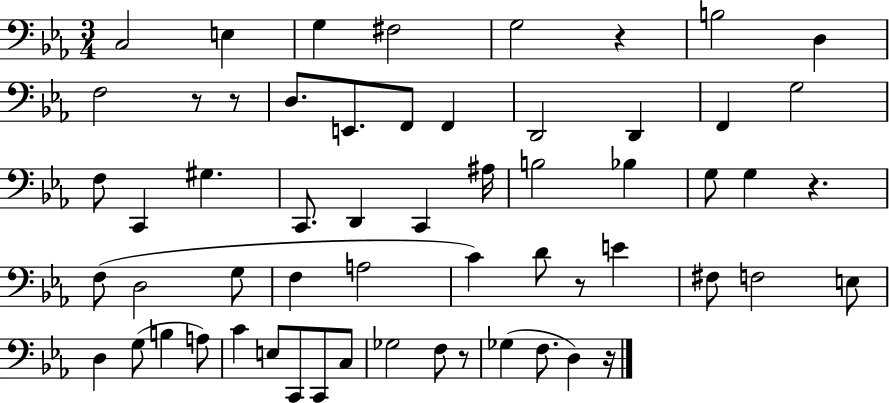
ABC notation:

X:1
T:
M:3/4
L:1/8
K:Eb clef=bass
C,4 =E,2 | G,2 ^F,4 | G,4 z2 | =B,4 D,2 |
F,4 z z | D,3/2 =E,,3/2 F,, F,,2 | D,,4 D,,2 | F,,2 G,4 |
F, C,,2 ^G,3 | C,,3/2 D,,2 C,,2 ^A,/2 | =B,4 _B,2 | G, G,2 z3 |
(F, D,4 G, | F,2 =A,4 | C2) D z =E2 | ^F, =F,4 =E, |
D,2 (G, =B,2 =A,) | C2 =E, C,, C,, C, | _G,4 F, z | (_G,2 F,3/2 D,2) z/2 |]